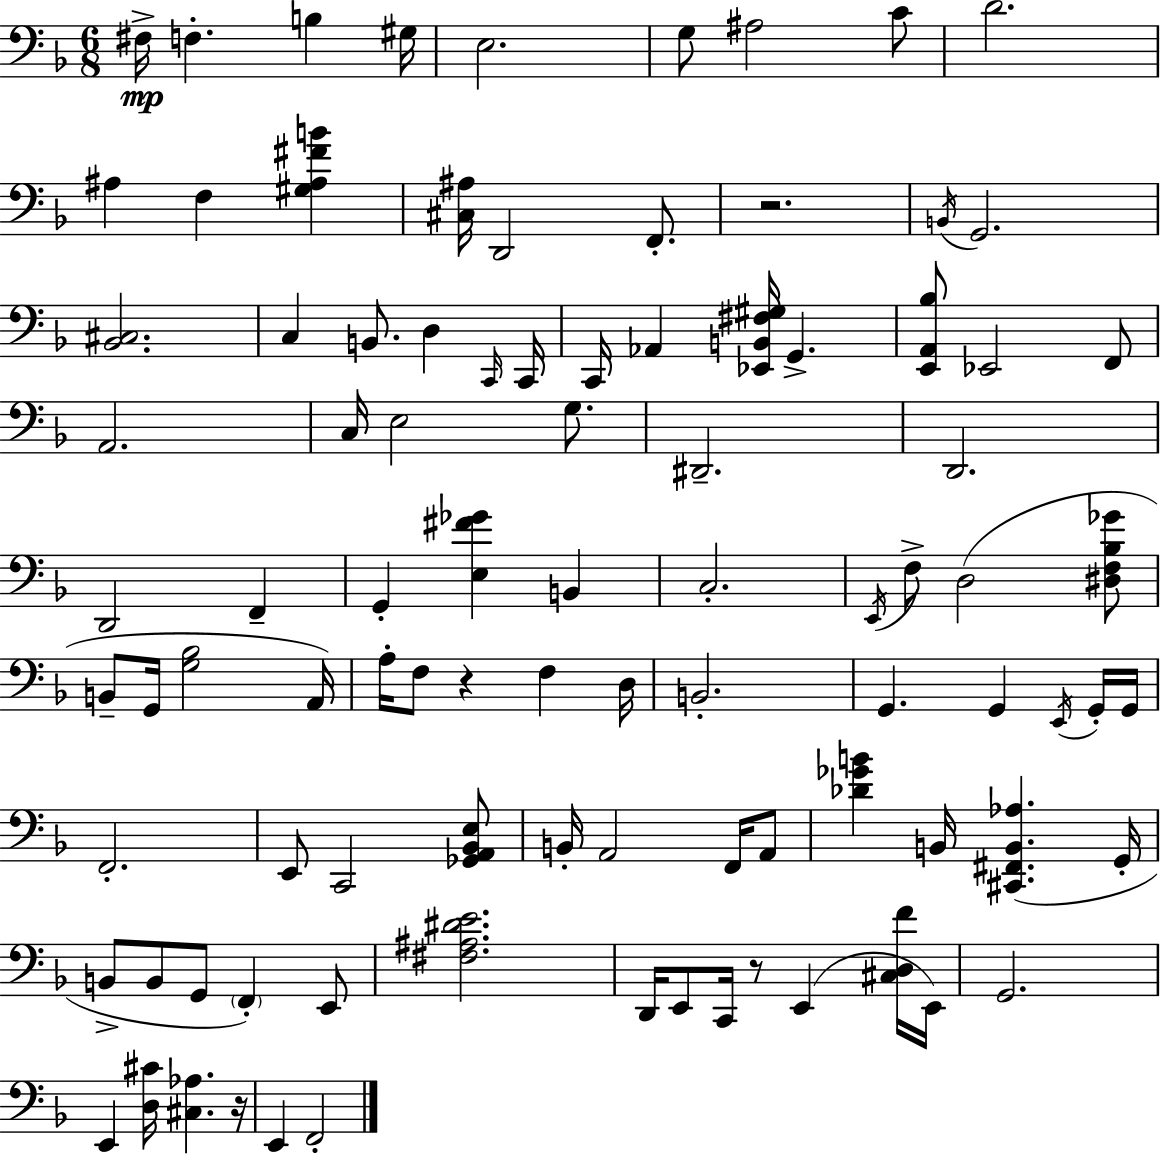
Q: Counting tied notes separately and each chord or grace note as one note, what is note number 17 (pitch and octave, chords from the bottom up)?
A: G2